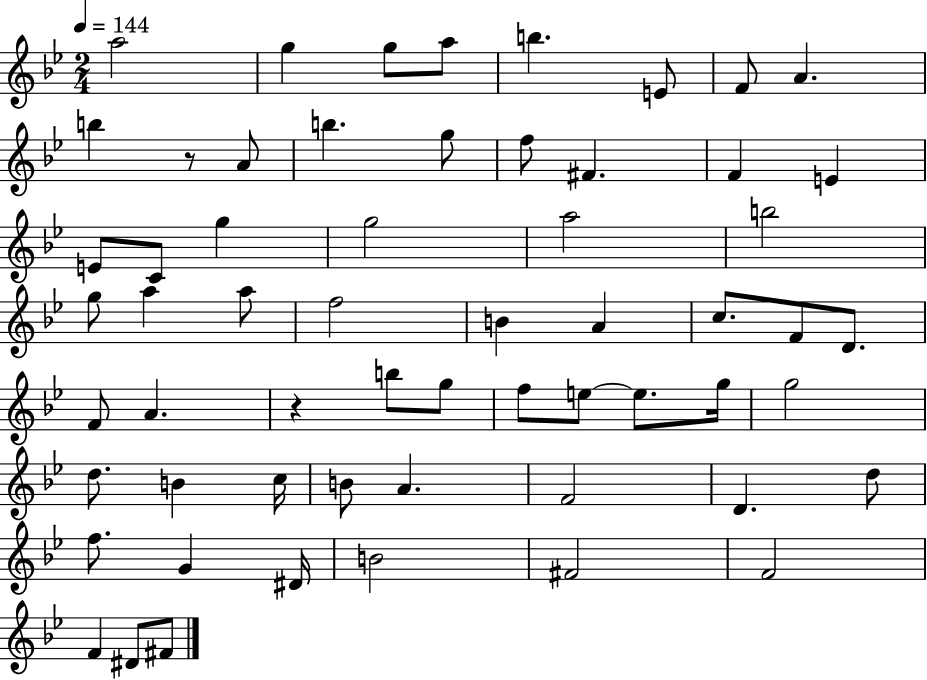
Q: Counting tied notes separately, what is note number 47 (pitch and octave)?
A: D4